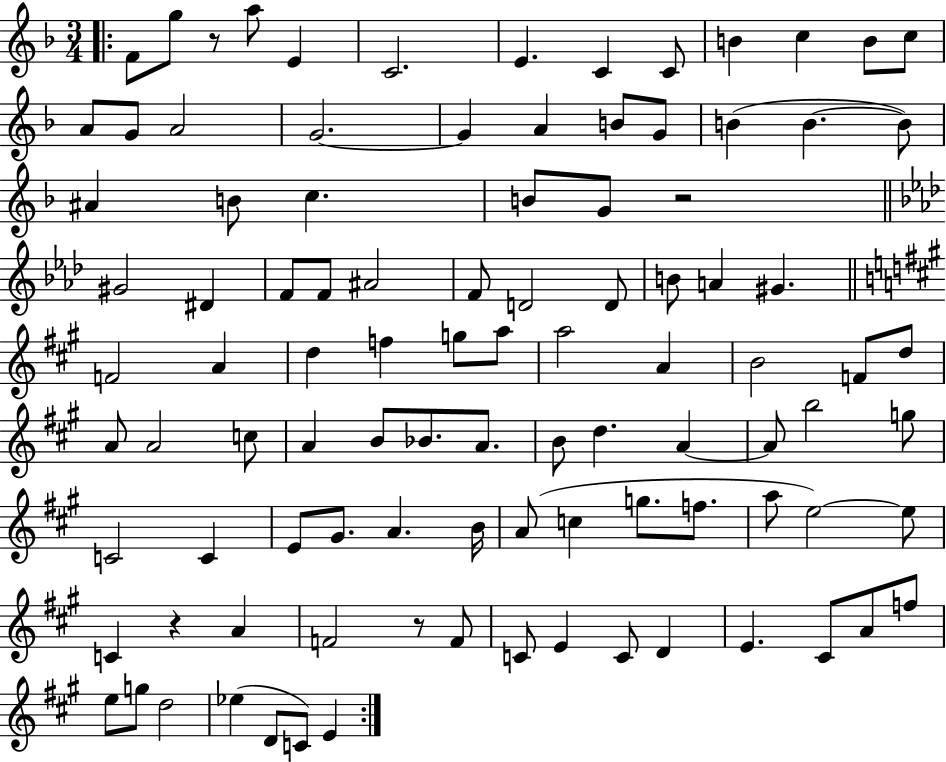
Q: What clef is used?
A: treble